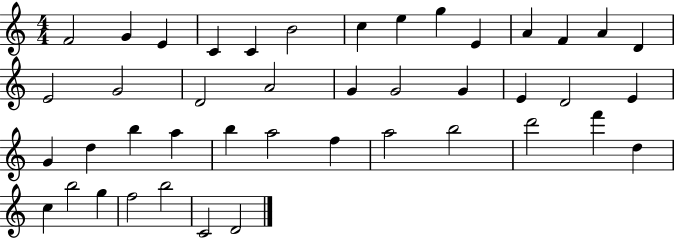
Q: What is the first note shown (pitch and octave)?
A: F4